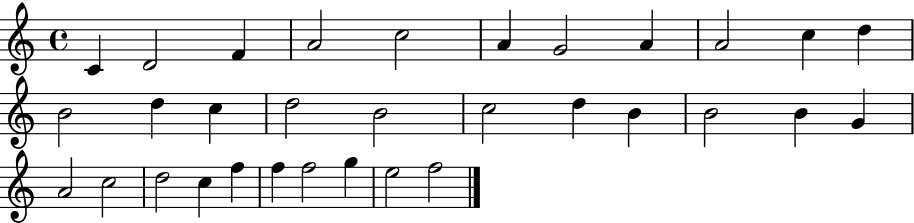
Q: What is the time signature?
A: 4/4